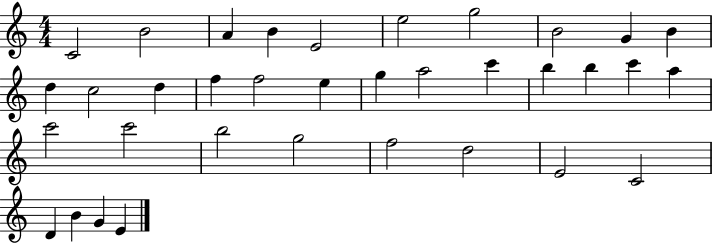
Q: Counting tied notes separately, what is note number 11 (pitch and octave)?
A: D5